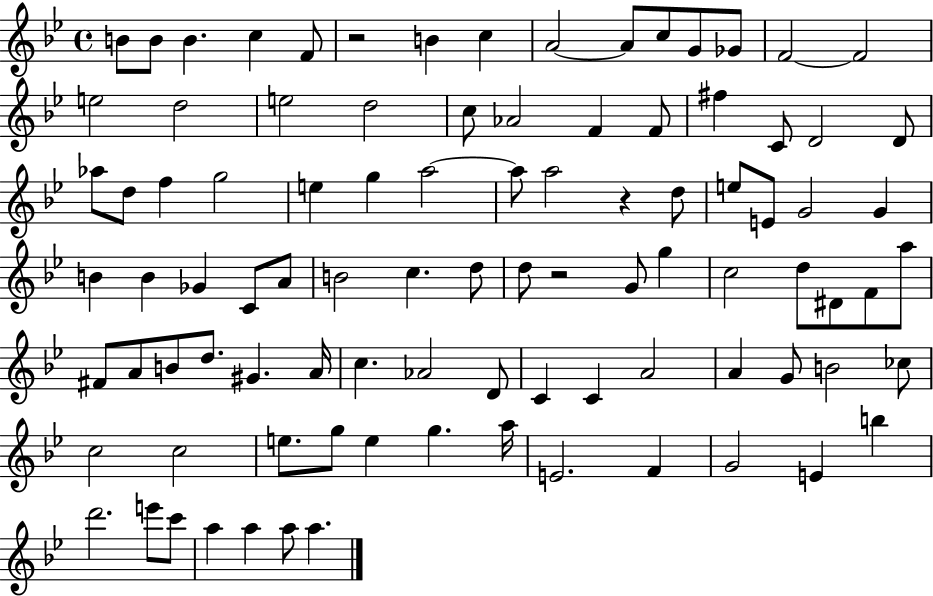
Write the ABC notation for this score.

X:1
T:
M:C
L:1/8
K:Bb
=B =B =B3 c2 F | z4 =B2 c2 | A4- A c G _G | F4- F4 |
=e4 d4 | =e4 d4 | c _A4 F2 F | ^f2 C D4 D |
_a d f2 g4 | =e2 g2 a4- | a a4 z2 d | =e =E G4 G2 |
=B2 =B2 _G2 C A | =B4 c3 d | d z4 G g2 | c4 d ^D F a |
^F A =B d3/2 ^G3 A/2 | c3 _A4 D | C2 C2 A4 | A2 G =B4 _c |
c4 c4 | =e3/2 g =e2 g3 a/2 | =E6 F2 | G4 =E2 =b2 |
d'6 =e' c' | a2 a2 a a3 |]